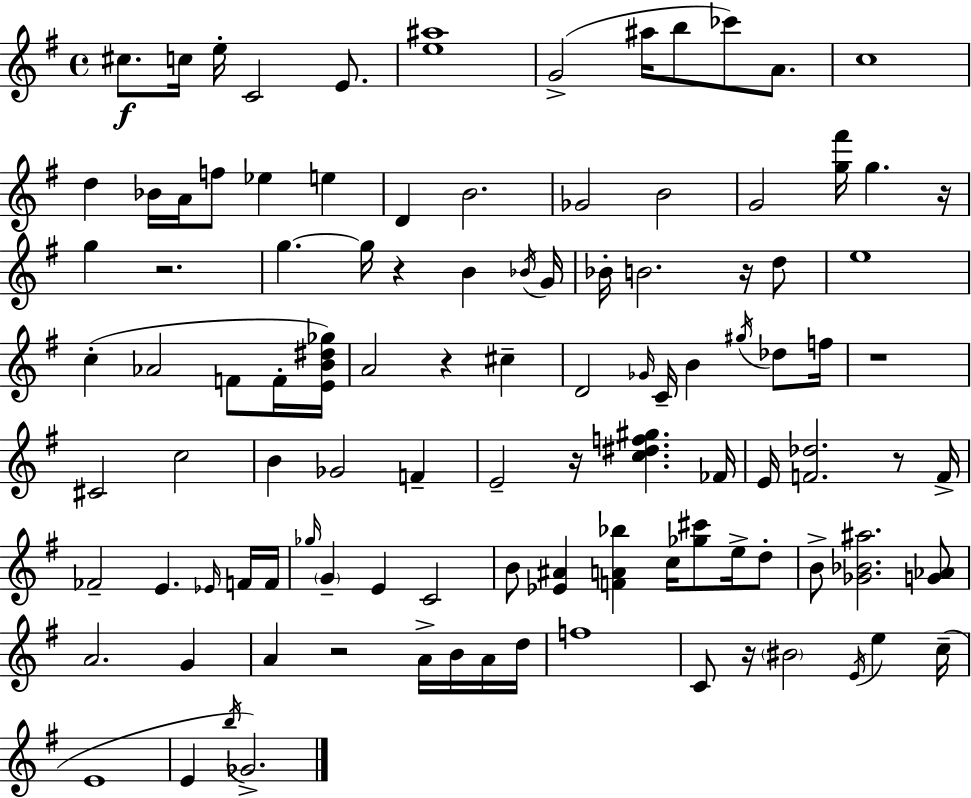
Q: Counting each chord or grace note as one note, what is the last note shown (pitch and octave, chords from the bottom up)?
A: Gb4